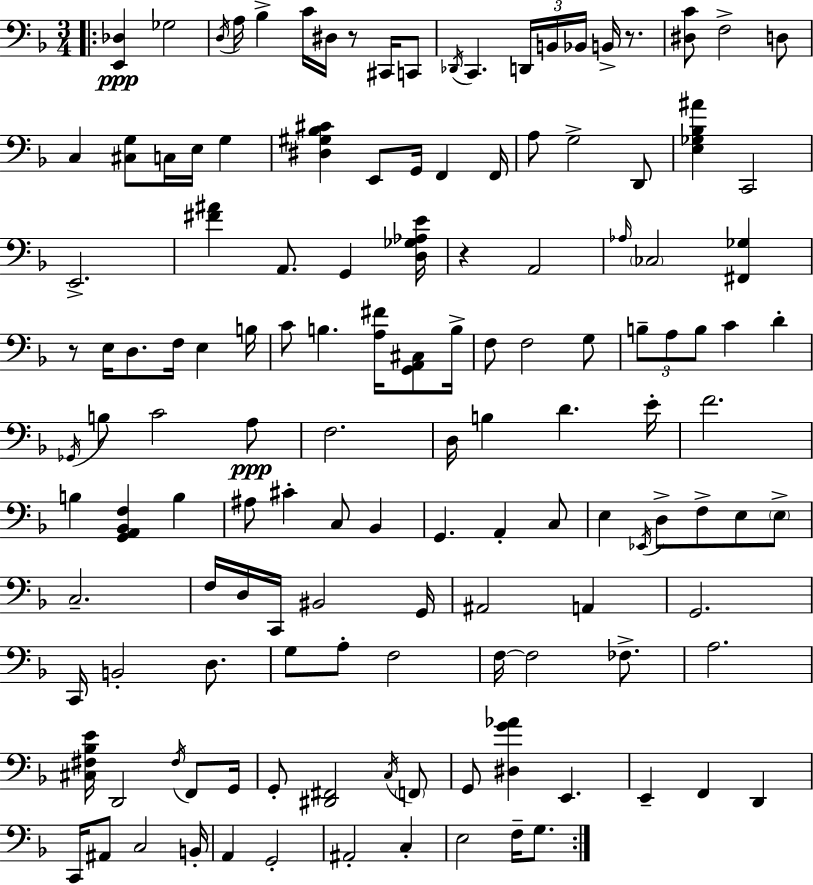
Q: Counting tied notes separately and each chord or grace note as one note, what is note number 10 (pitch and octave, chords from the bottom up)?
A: Db2